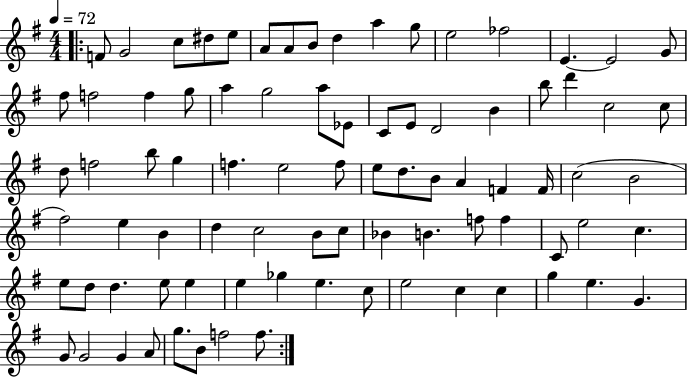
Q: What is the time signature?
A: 4/4